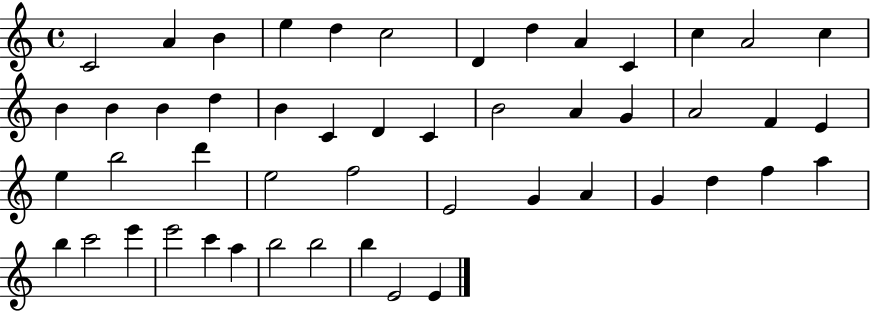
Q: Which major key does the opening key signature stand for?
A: C major